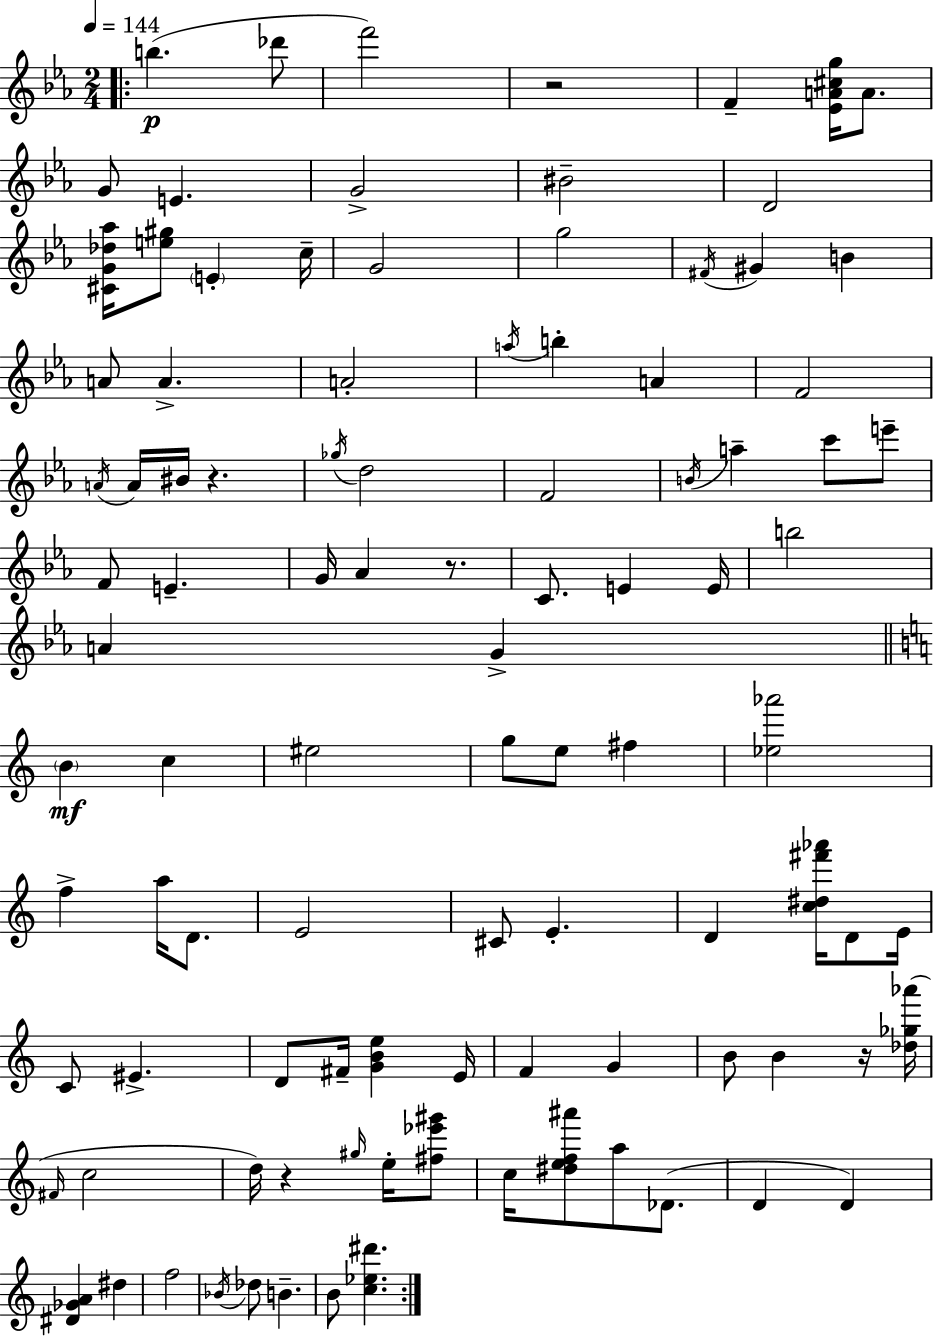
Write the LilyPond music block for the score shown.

{
  \clef treble
  \numericTimeSignature
  \time 2/4
  \key ees \major
  \tempo 4 = 144
  \repeat volta 2 { \bar ".|:" b''4.(\p des'''8 | f'''2) | r2 | f'4-- <ees' a' cis'' g''>16 a'8. | \break g'8 e'4. | g'2-> | bis'2-- | d'2 | \break <cis' g' des'' aes''>16 <e'' gis''>8 \parenthesize e'4-. c''16-- | g'2 | g''2 | \acciaccatura { fis'16 } gis'4 b'4 | \break a'8 a'4.-> | a'2-. | \acciaccatura { a''16 } b''4-. a'4 | f'2 | \break \acciaccatura { a'16 } a'16 bis'16 r4. | \acciaccatura { ges''16 } d''2 | f'2 | \acciaccatura { b'16 } a''4-- c'''8 e'''8-- | \break f'8 e'4.-- | g'16 aes'4 r8. | c'8. e'4 e'16 | b''2 | \break a'4 g'4-> | \bar "||" \break \key c \major \parenthesize b'4\mf c''4 | eis''2 | g''8 e''8 fis''4 | <ees'' aes'''>2 | \break f''4-> a''16 d'8. | e'2 | cis'8 e'4.-. | d'4 <c'' dis'' fis''' aes'''>16 d'8 e'16 | \break c'8 eis'4.-> | d'8 fis'16-- <g' b' e''>4 e'16 | f'4 g'4 | b'8 b'4 r16 <des'' ges'' aes'''>16( | \break \grace { fis'16 } c''2 | d''16) r4 \grace { gis''16 } e''16-. <fis'' ees''' gis'''>8 | c''16 <dis'' e'' f'' ais'''>8 a''8 des'8.( | d'4 d'4) | \break <dis' ges' a'>4 dis''4 | f''2 | \acciaccatura { bes'16 } des''8 b'4.-- | b'8 <c'' ees'' dis'''>4. | \break }
}